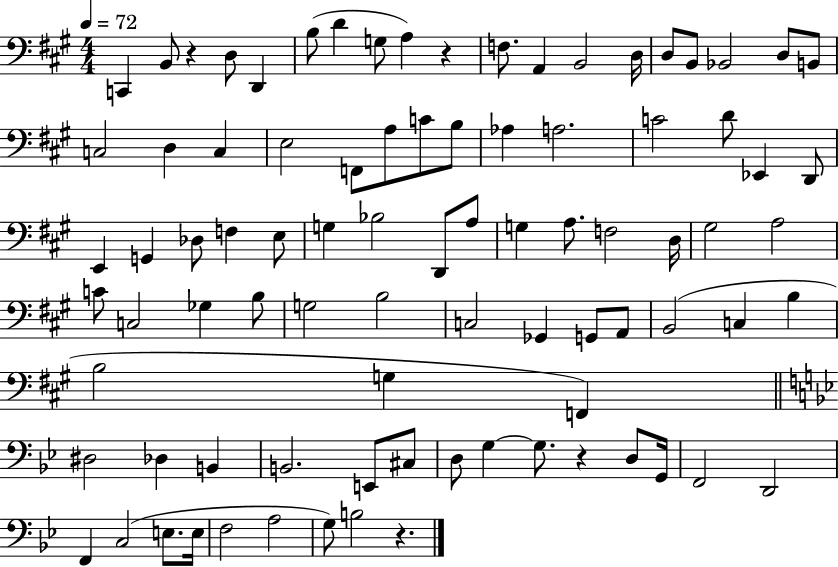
X:1
T:
M:4/4
L:1/8
Q:1/4=72
K:A clef=bass
=C,,2 B,, z2 D, D,,2 | (B, D2 =G, A,2) z2 | =F,3/2 A,,2 B,,4 D,/2 | D, B,, _B,,4 D, =B,, |
=C,4 D,2 =C,2 | E,4 =F,, A, =C B, | _A,2 =A,6 | =C4 D _E,,2 D,, |
E,,2 =G,,2 _D, =F,2 E, | =G,2 _B,4 D,, A, | =G,2 A,3/2 =F,4 D,/2 | G,4 A,4 |
=C =C,4 _G,2 B, | =G,4 B,4 | =C,4 _G,,2 =G,, A,, | (B,,4 =C,2 B,2 |
B,4 =G,2 =F,,2) ||
K:Bb clef=bass
^D,4 _D,2 =B,,2 | =B,,6 =E,, ^C, | D, G,2- G,3/2 z2 D, G,,/2 | F,,4 D,,4 |
F,,2 (C,4 =E,3/2 =E,/2 | F,4 A,4 | G,) =B,4 z3 |]